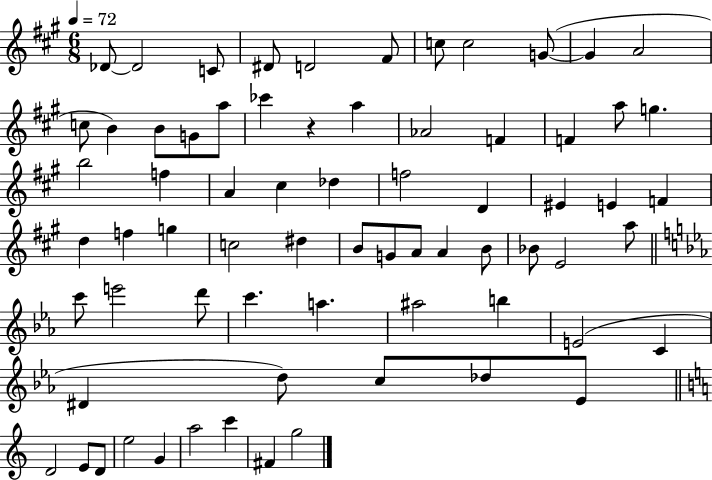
{
  \clef treble
  \numericTimeSignature
  \time 6/8
  \key a \major
  \tempo 4 = 72
  des'8~ des'2 c'8 | dis'8 d'2 fis'8 | c''8 c''2 g'8~( | g'4 a'2 | \break c''8 b'4) b'8 g'8 a''8 | ces'''4 r4 a''4 | aes'2 f'4 | f'4 a''8 g''4. | \break b''2 f''4 | a'4 cis''4 des''4 | f''2 d'4 | eis'4 e'4 f'4 | \break d''4 f''4 g''4 | c''2 dis''4 | b'8 g'8 a'8 a'4 b'8 | bes'8 e'2 a''8 | \break \bar "||" \break \key ees \major c'''8 e'''2 d'''8 | c'''4. a''4. | ais''2 b''4 | e'2( c'4 | \break dis'4 d''8) c''8 des''8 ees'8 | \bar "||" \break \key c \major d'2 e'8 d'8 | e''2 g'4 | a''2 c'''4 | fis'4 g''2 | \break \bar "|."
}